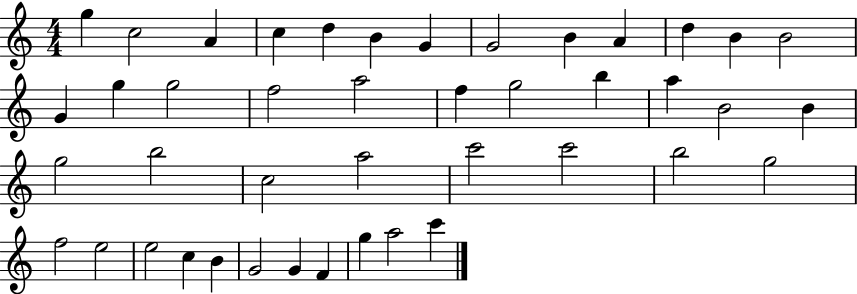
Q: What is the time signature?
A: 4/4